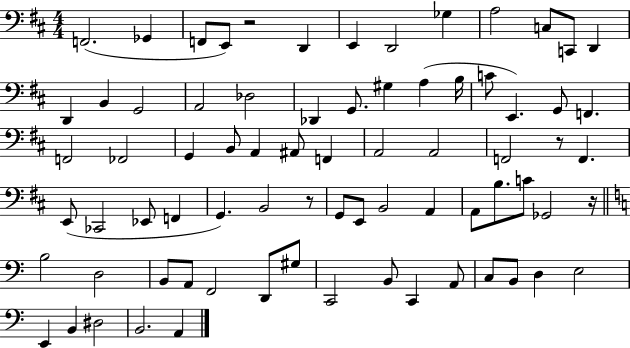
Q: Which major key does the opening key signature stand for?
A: D major